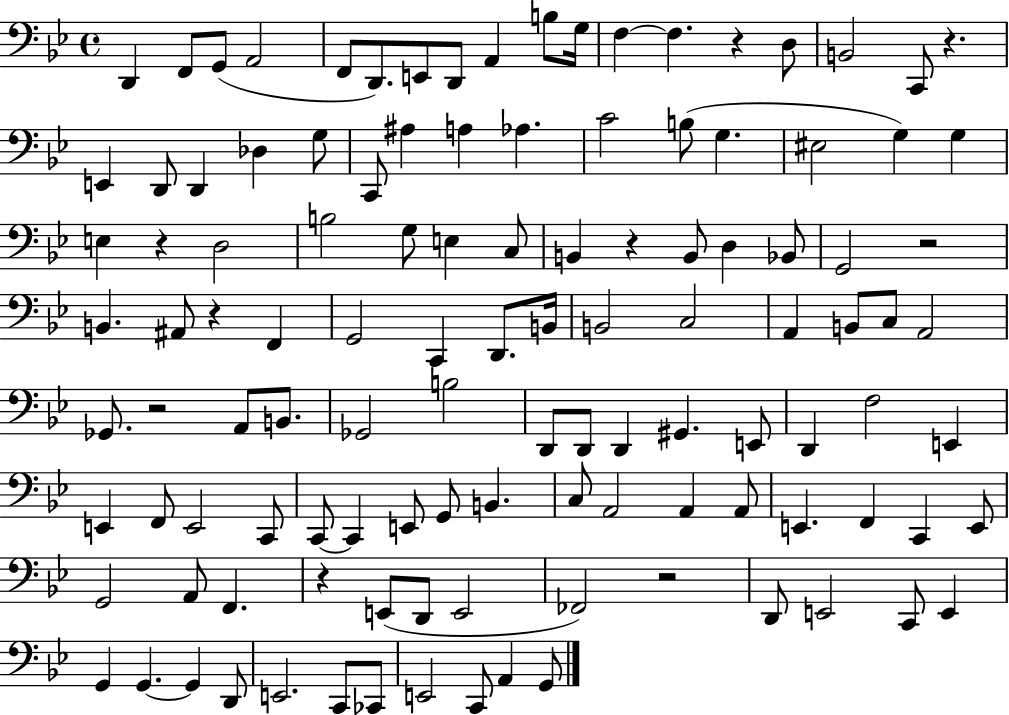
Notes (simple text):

D2/q F2/e G2/e A2/h F2/e D2/e. E2/e D2/e A2/q B3/e G3/s F3/q F3/q. R/q D3/e B2/h C2/e R/q. E2/q D2/e D2/q Db3/q G3/e C2/e A#3/q A3/q Ab3/q. C4/h B3/e G3/q. E#3/h G3/q G3/q E3/q R/q D3/h B3/h G3/e E3/q C3/e B2/q R/q B2/e D3/q Bb2/e G2/h R/h B2/q. A#2/e R/q F2/q G2/h C2/q D2/e. B2/s B2/h C3/h A2/q B2/e C3/e A2/h Gb2/e. R/h A2/e B2/e. Gb2/h B3/h D2/e D2/e D2/q G#2/q. E2/e D2/q F3/h E2/q E2/q F2/e E2/h C2/e C2/e C2/q E2/e G2/e B2/q. C3/e A2/h A2/q A2/e E2/q. F2/q C2/q E2/e G2/h A2/e F2/q. R/q E2/e D2/e E2/h Fb2/h R/h D2/e E2/h C2/e E2/q G2/q G2/q. G2/q D2/e E2/h. C2/e Cb2/e E2/h C2/e A2/q G2/e